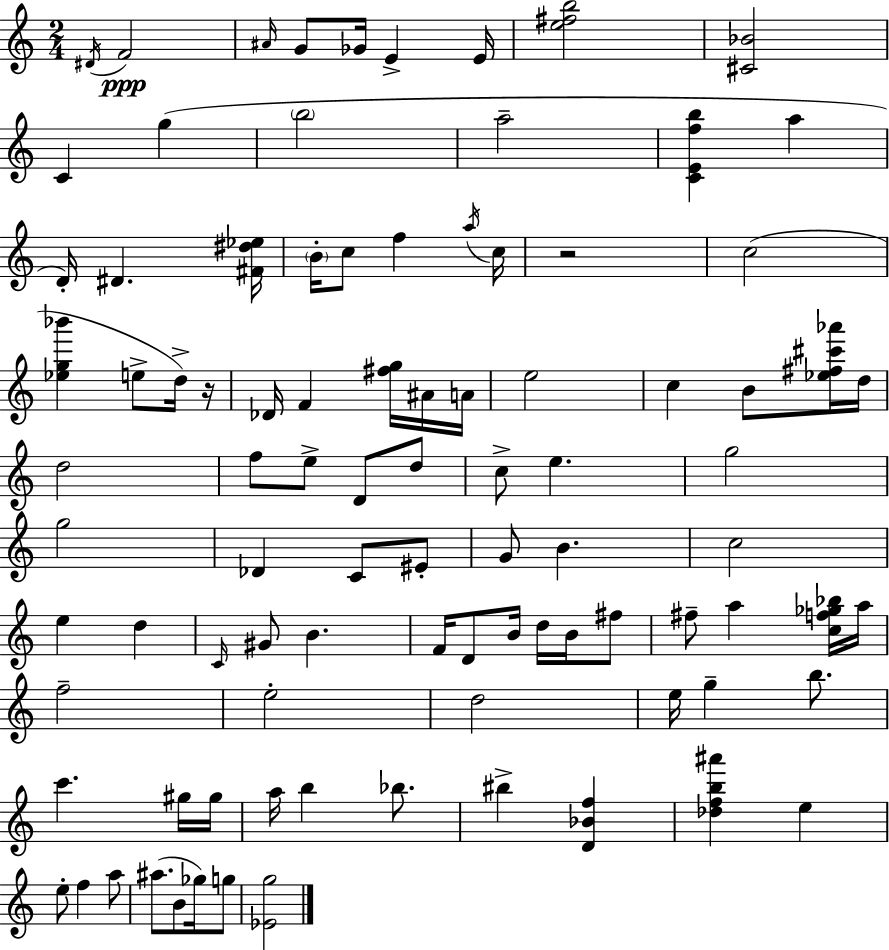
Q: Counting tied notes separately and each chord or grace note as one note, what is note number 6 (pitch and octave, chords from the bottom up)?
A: E4